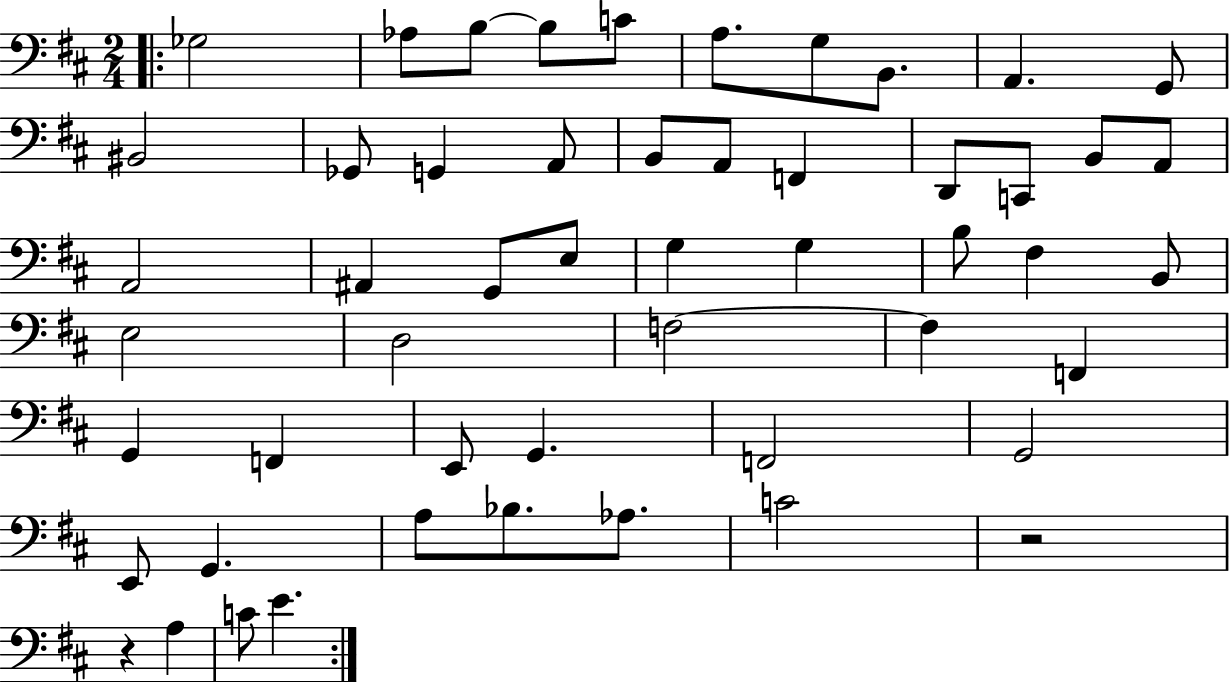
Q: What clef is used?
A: bass